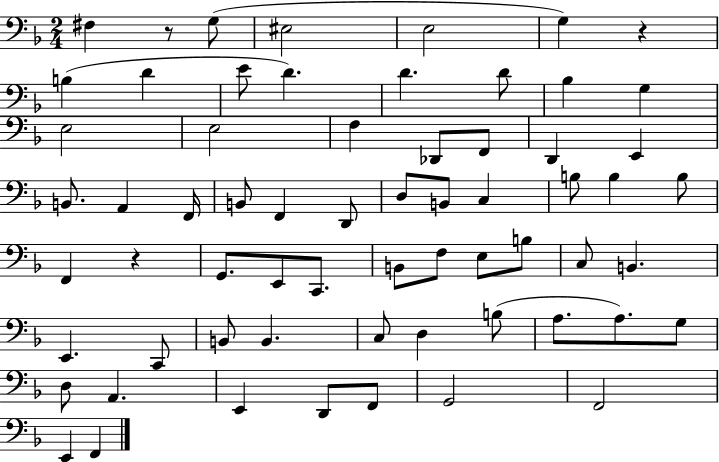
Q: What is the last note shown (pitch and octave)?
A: F2